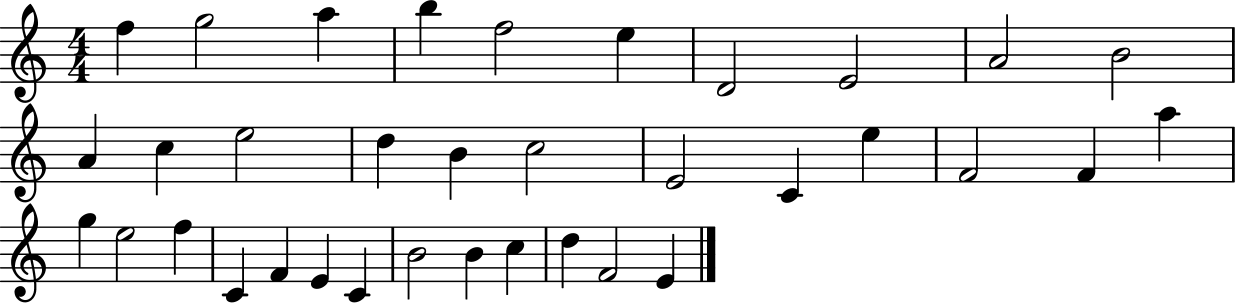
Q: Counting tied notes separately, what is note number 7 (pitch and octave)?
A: D4